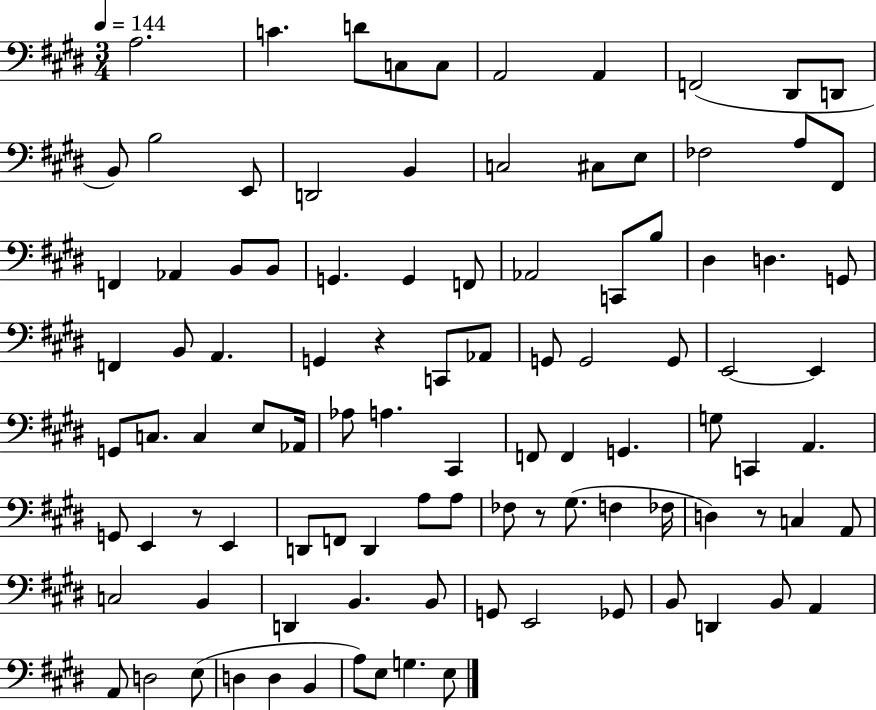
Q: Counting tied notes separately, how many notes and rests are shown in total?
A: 100